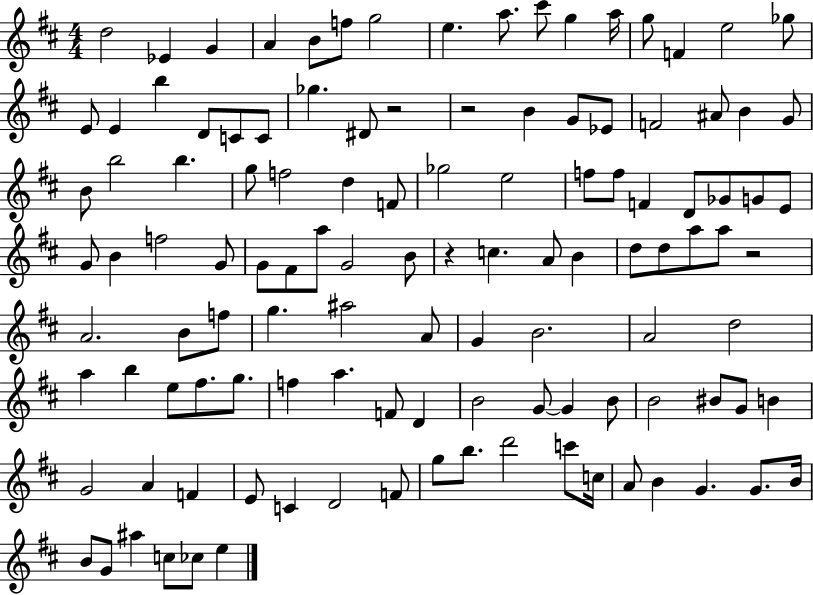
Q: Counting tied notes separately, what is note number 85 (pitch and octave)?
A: G4